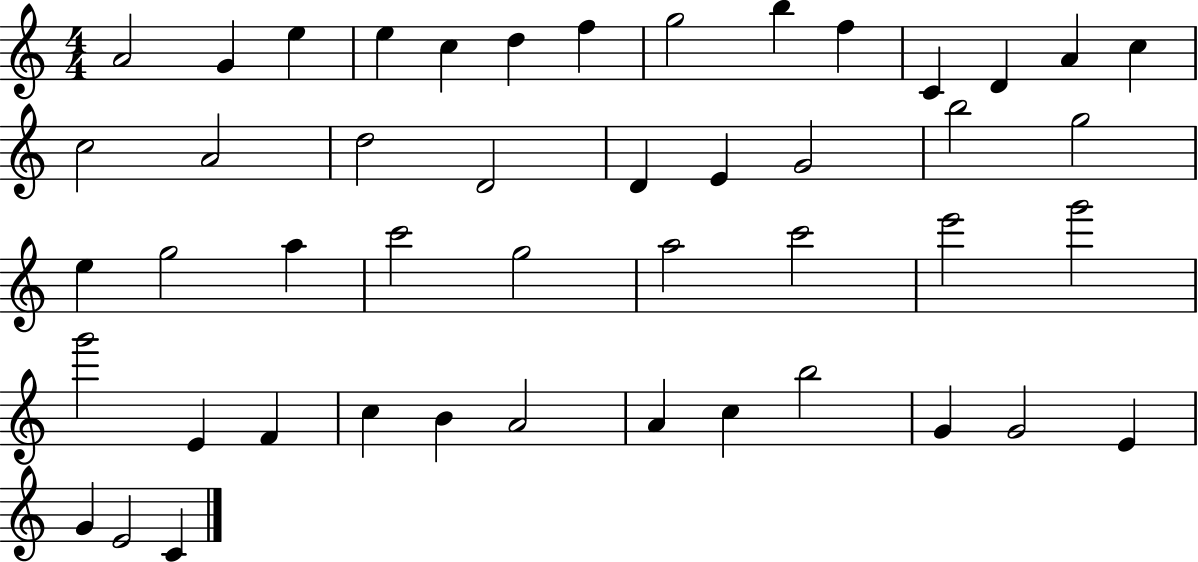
A4/h G4/q E5/q E5/q C5/q D5/q F5/q G5/h B5/q F5/q C4/q D4/q A4/q C5/q C5/h A4/h D5/h D4/h D4/q E4/q G4/h B5/h G5/h E5/q G5/h A5/q C6/h G5/h A5/h C6/h E6/h G6/h G6/h E4/q F4/q C5/q B4/q A4/h A4/q C5/q B5/h G4/q G4/h E4/q G4/q E4/h C4/q